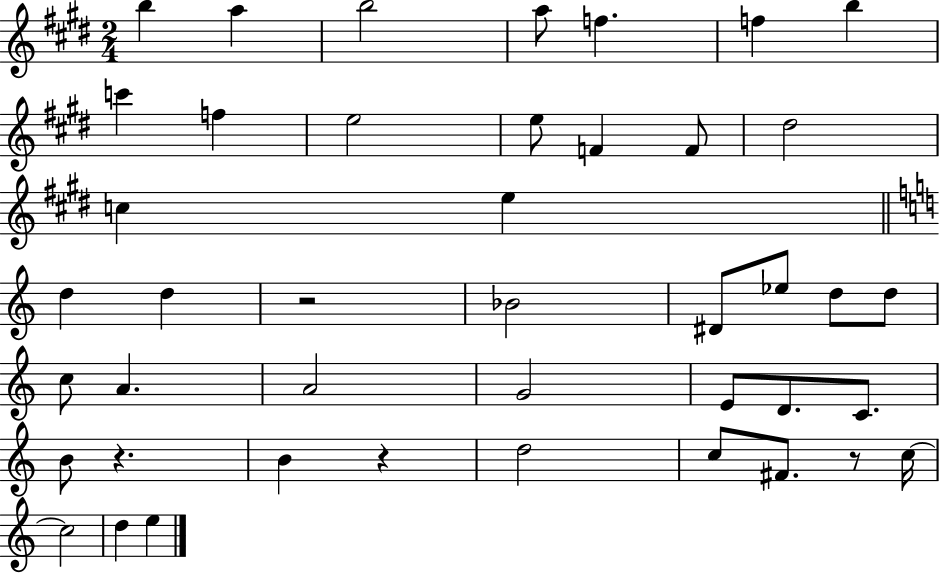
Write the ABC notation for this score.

X:1
T:
M:2/4
L:1/8
K:E
b2 a2 | b4 | a =f3 | =f2 b2 |
=c'2 =f2 | e4 | e =F2 =F | d4 |
=c2 e2 ||
K:C
d2 d2 | z4 | _B4 | ^D _e =d =d |
c A3 | A4 | G4 | E D3/2 C3/2 |
B z3 | B2 z2 | d4 | c ^F3/2 z c/2- |
c4 | d2 e2 |]